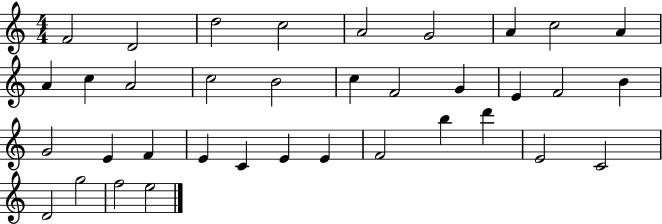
F4/h D4/h D5/h C5/h A4/h G4/h A4/q C5/h A4/q A4/q C5/q A4/h C5/h B4/h C5/q F4/h G4/q E4/q F4/h B4/q G4/h E4/q F4/q E4/q C4/q E4/q E4/q F4/h B5/q D6/q E4/h C4/h D4/h G5/h F5/h E5/h